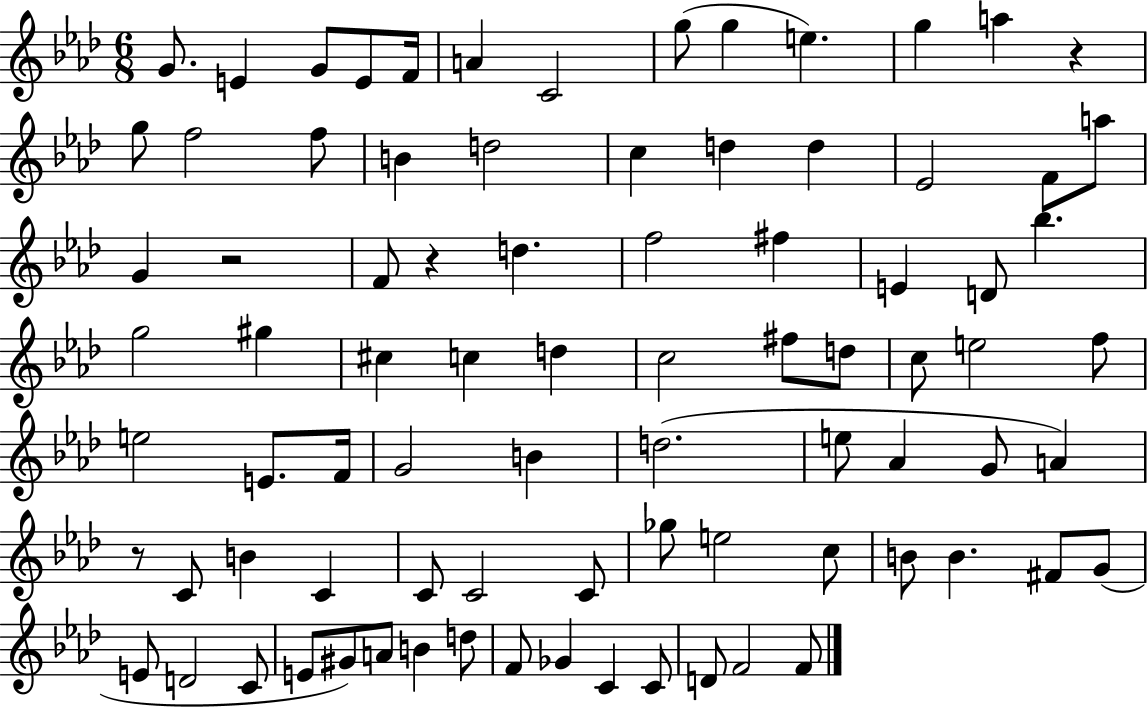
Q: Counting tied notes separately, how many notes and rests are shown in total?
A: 84